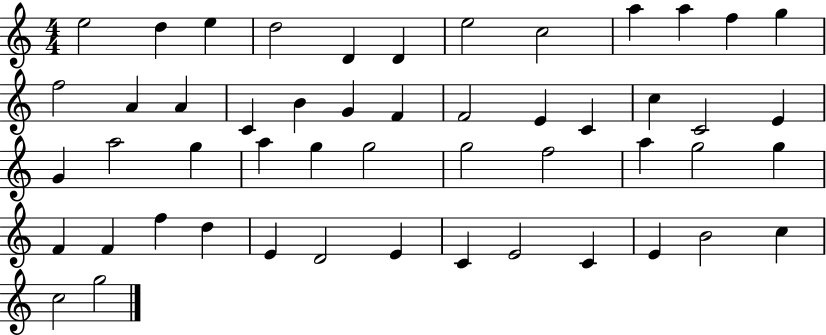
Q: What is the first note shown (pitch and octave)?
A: E5